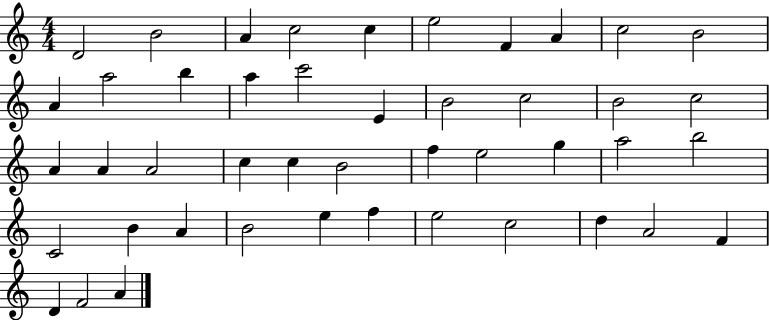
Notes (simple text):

D4/h B4/h A4/q C5/h C5/q E5/h F4/q A4/q C5/h B4/h A4/q A5/h B5/q A5/q C6/h E4/q B4/h C5/h B4/h C5/h A4/q A4/q A4/h C5/q C5/q B4/h F5/q E5/h G5/q A5/h B5/h C4/h B4/q A4/q B4/h E5/q F5/q E5/h C5/h D5/q A4/h F4/q D4/q F4/h A4/q